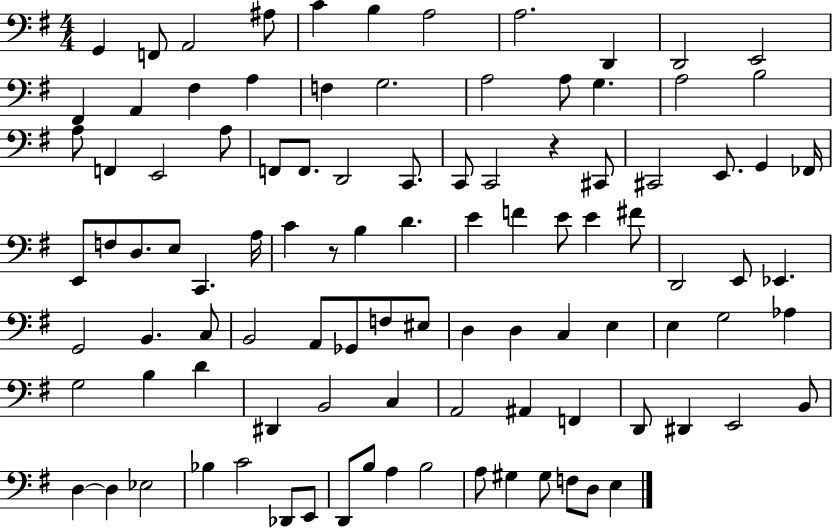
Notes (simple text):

G2/q F2/e A2/h A#3/e C4/q B3/q A3/h A3/h. D2/q D2/h E2/h F#2/q A2/q F#3/q A3/q F3/q G3/h. A3/h A3/e G3/q. A3/h B3/h A3/e F2/q E2/h A3/e F2/e F2/e. D2/h C2/e. C2/e C2/h R/q C#2/e C#2/h E2/e. G2/q Fb2/s E2/e F3/e D3/e. E3/e C2/q. A3/s C4/q R/e B3/q D4/q. E4/q F4/q E4/e E4/q F#4/e D2/h E2/e Eb2/q. G2/h B2/q. C3/e B2/h A2/e Gb2/e F3/e E#3/e D3/q D3/q C3/q E3/q E3/q G3/h Ab3/q G3/h B3/q D4/q D#2/q B2/h C3/q A2/h A#2/q F2/q D2/e D#2/q E2/h B2/e D3/q D3/q Eb3/h Bb3/q C4/h Db2/e E2/e D2/e B3/e A3/q B3/h A3/e G#3/q G#3/e F3/e D3/e E3/q